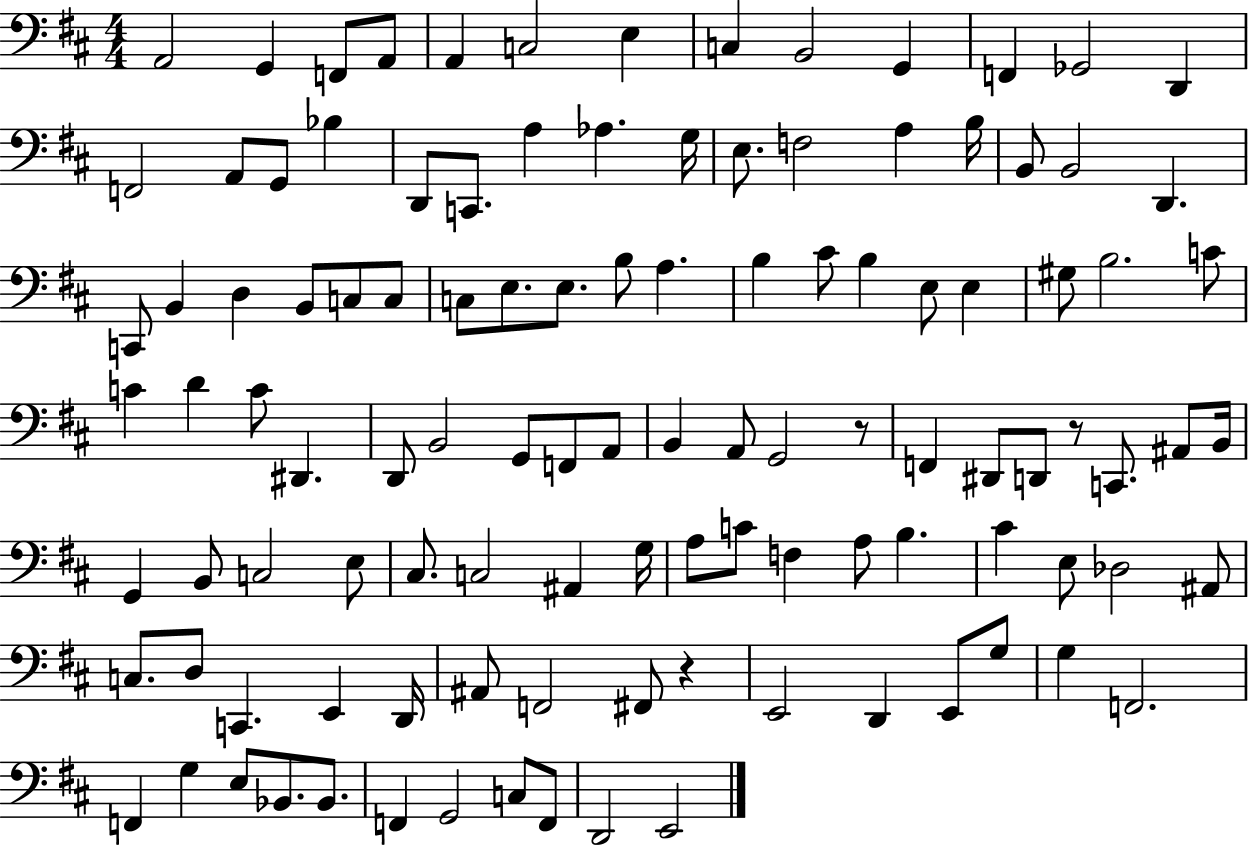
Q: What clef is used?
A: bass